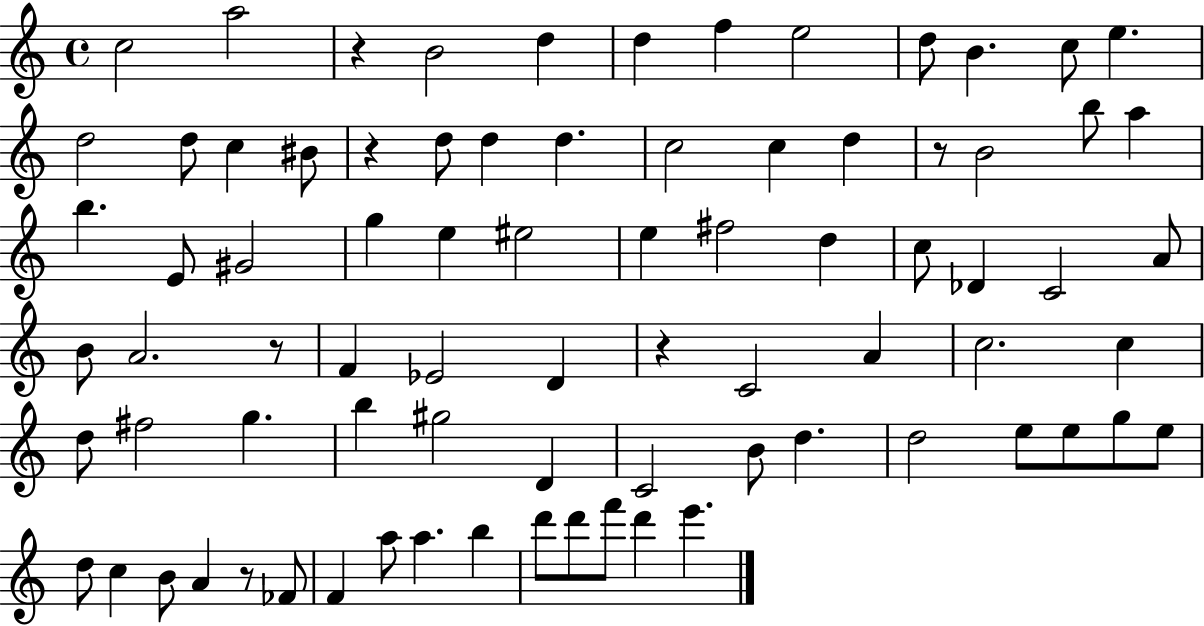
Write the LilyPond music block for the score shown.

{
  \clef treble
  \time 4/4
  \defaultTimeSignature
  \key c \major
  c''2 a''2 | r4 b'2 d''4 | d''4 f''4 e''2 | d''8 b'4. c''8 e''4. | \break d''2 d''8 c''4 bis'8 | r4 d''8 d''4 d''4. | c''2 c''4 d''4 | r8 b'2 b''8 a''4 | \break b''4. e'8 gis'2 | g''4 e''4 eis''2 | e''4 fis''2 d''4 | c''8 des'4 c'2 a'8 | \break b'8 a'2. r8 | f'4 ees'2 d'4 | r4 c'2 a'4 | c''2. c''4 | \break d''8 fis''2 g''4. | b''4 gis''2 d'4 | c'2 b'8 d''4. | d''2 e''8 e''8 g''8 e''8 | \break d''8 c''4 b'8 a'4 r8 fes'8 | f'4 a''8 a''4. b''4 | d'''8 d'''8 f'''8 d'''4 e'''4. | \bar "|."
}